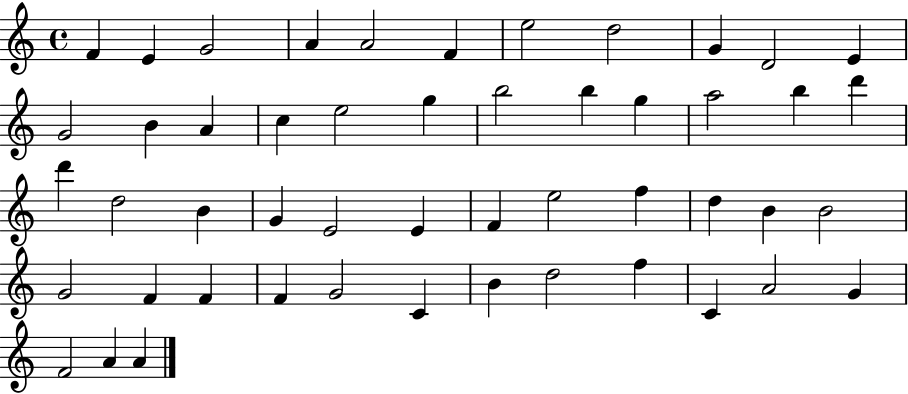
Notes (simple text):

F4/q E4/q G4/h A4/q A4/h F4/q E5/h D5/h G4/q D4/h E4/q G4/h B4/q A4/q C5/q E5/h G5/q B5/h B5/q G5/q A5/h B5/q D6/q D6/q D5/h B4/q G4/q E4/h E4/q F4/q E5/h F5/q D5/q B4/q B4/h G4/h F4/q F4/q F4/q G4/h C4/q B4/q D5/h F5/q C4/q A4/h G4/q F4/h A4/q A4/q